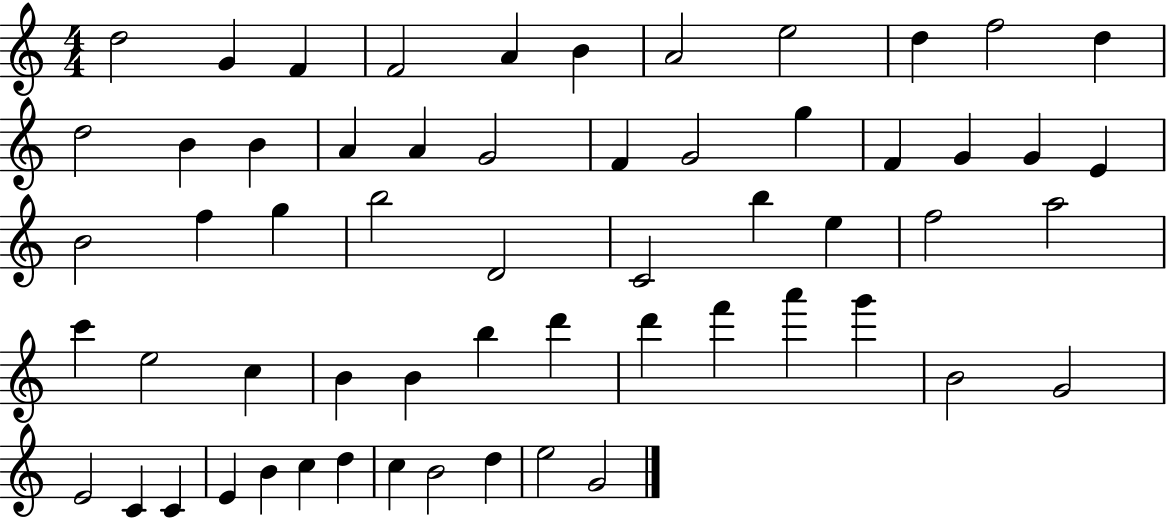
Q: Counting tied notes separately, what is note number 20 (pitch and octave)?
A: G5